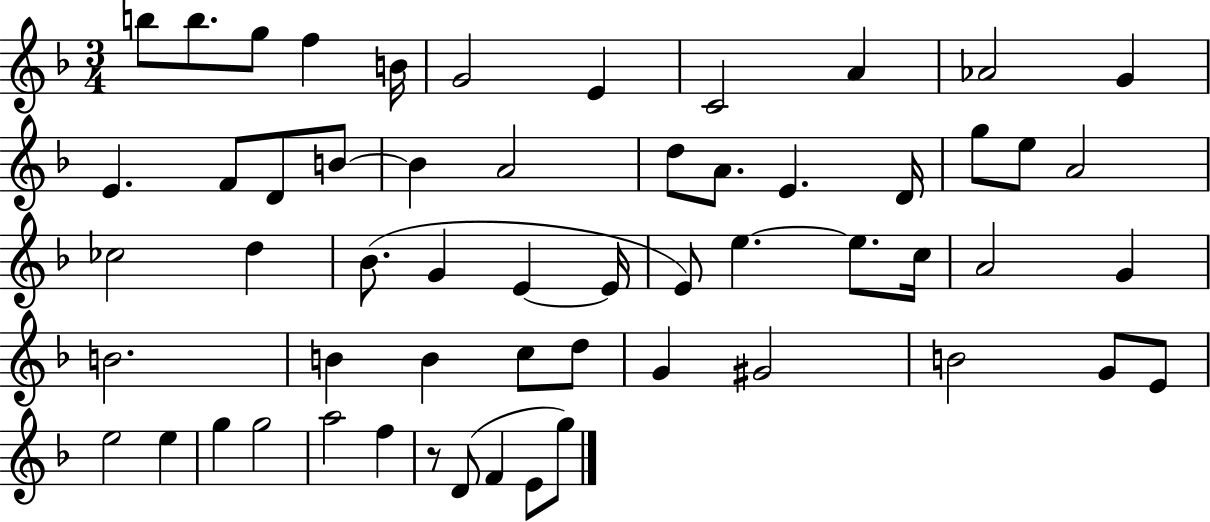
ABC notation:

X:1
T:
M:3/4
L:1/8
K:F
=b =b3/2 g f2 =B/2 | G4 E2 | C4 A2 | _A4 G2 |
E3 F D =B- | =B2 A4 | d A3/2 E3 D/2 | g e A4 |
_c4 d2 | (B3/2 G2 E2- E/2 | E) e3- e3/2 c/2 | A4 G2 |
=B6 | =B2 =B2 c d | G2 ^G4 | =B4 G E |
e4 e2 | g2 g4 | a4 f2 | z (D F2 E g) |]